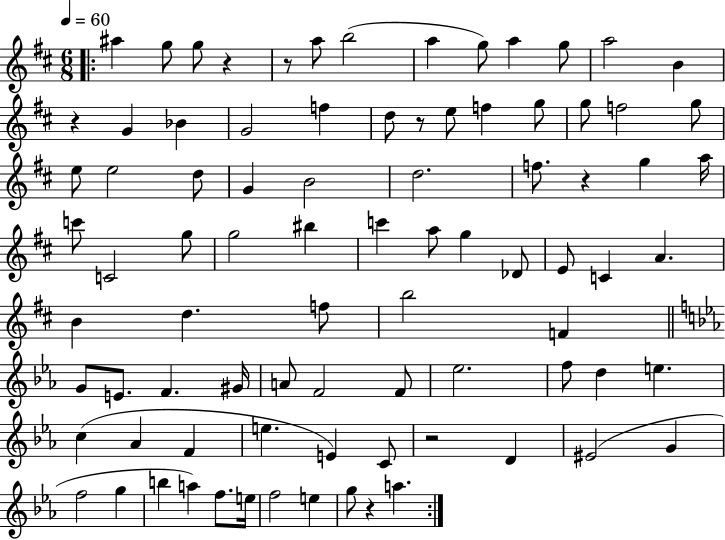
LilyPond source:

{
  \clef treble
  \numericTimeSignature
  \time 6/8
  \key d \major
  \tempo 4 = 60
  \repeat volta 2 { \bar ".|:" ais''4 g''8 g''8 r4 | r8 a''8 b''2( | a''4 g''8) a''4 g''8 | a''2 b'4 | \break r4 g'4 bes'4 | g'2 f''4 | d''8 r8 e''8 f''4 g''8 | g''8 f''2 g''8 | \break e''8 e''2 d''8 | g'4 b'2 | d''2. | f''8. r4 g''4 a''16 | \break c'''8 c'2 g''8 | g''2 bis''4 | c'''4 a''8 g''4 des'8 | e'8 c'4 a'4. | \break b'4 d''4. f''8 | b''2 f'4 | \bar "||" \break \key ees \major g'8 e'8. f'4. gis'16 | a'8 f'2 f'8 | ees''2. | f''8 d''4 e''4. | \break c''4( aes'4 f'4 | e''4. e'4) c'8 | r2 d'4 | eis'2( g'4 | \break f''2 g''4 | b''4 a''4) f''8. e''16 | f''2 e''4 | g''8 r4 a''4. | \break }
}